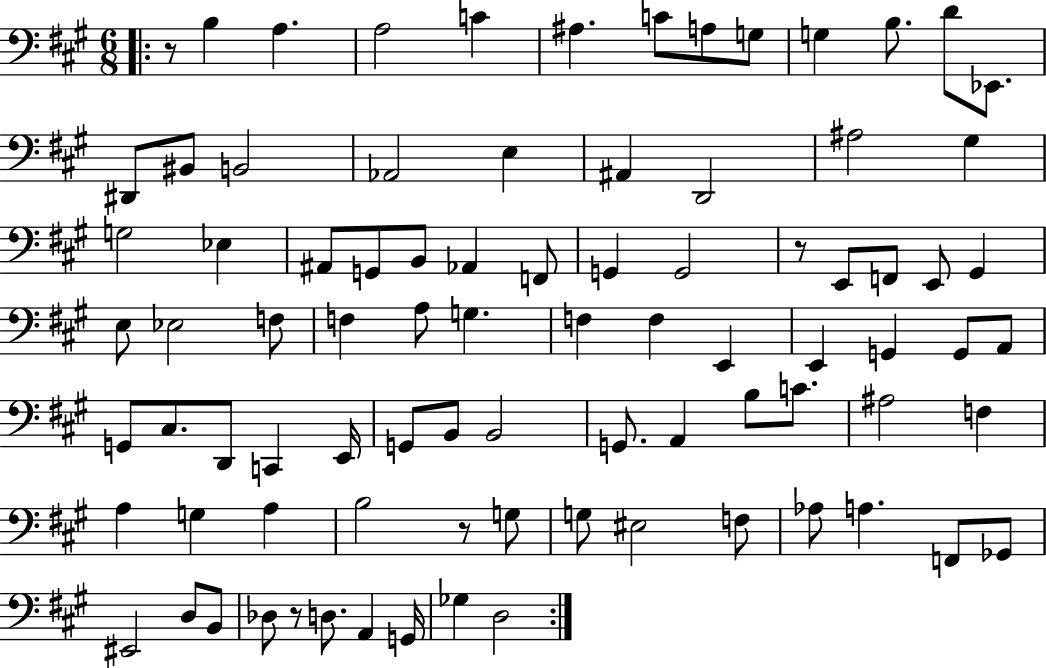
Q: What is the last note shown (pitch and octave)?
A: D3